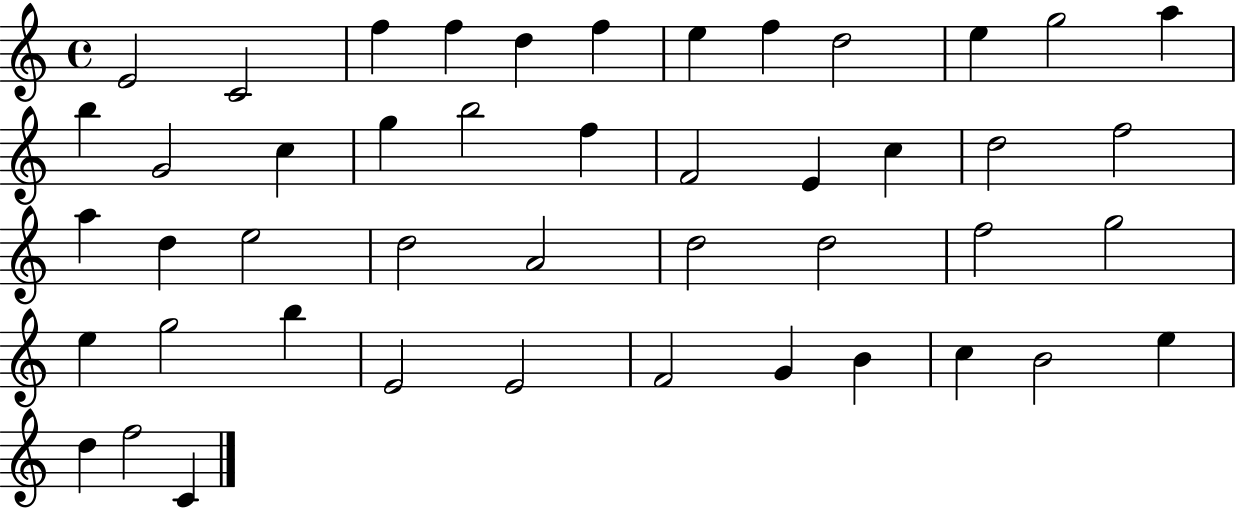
X:1
T:
M:C
L:1/8
K:C
E4 C4 | f2 f2 d2 f2 | e2 f2 d4 | e2 g4 a2 |
b2 G4 c2 | g2 b4 f2 | F4 E2 c2 | d4 f4 |
a2 d2 e4 | d4 A4 | d4 d4 | f4 g4 |
e2 g4 b2 | E4 E4 | F4 G2 B2 | c2 B4 e2 |
d2 f4 C2 |]